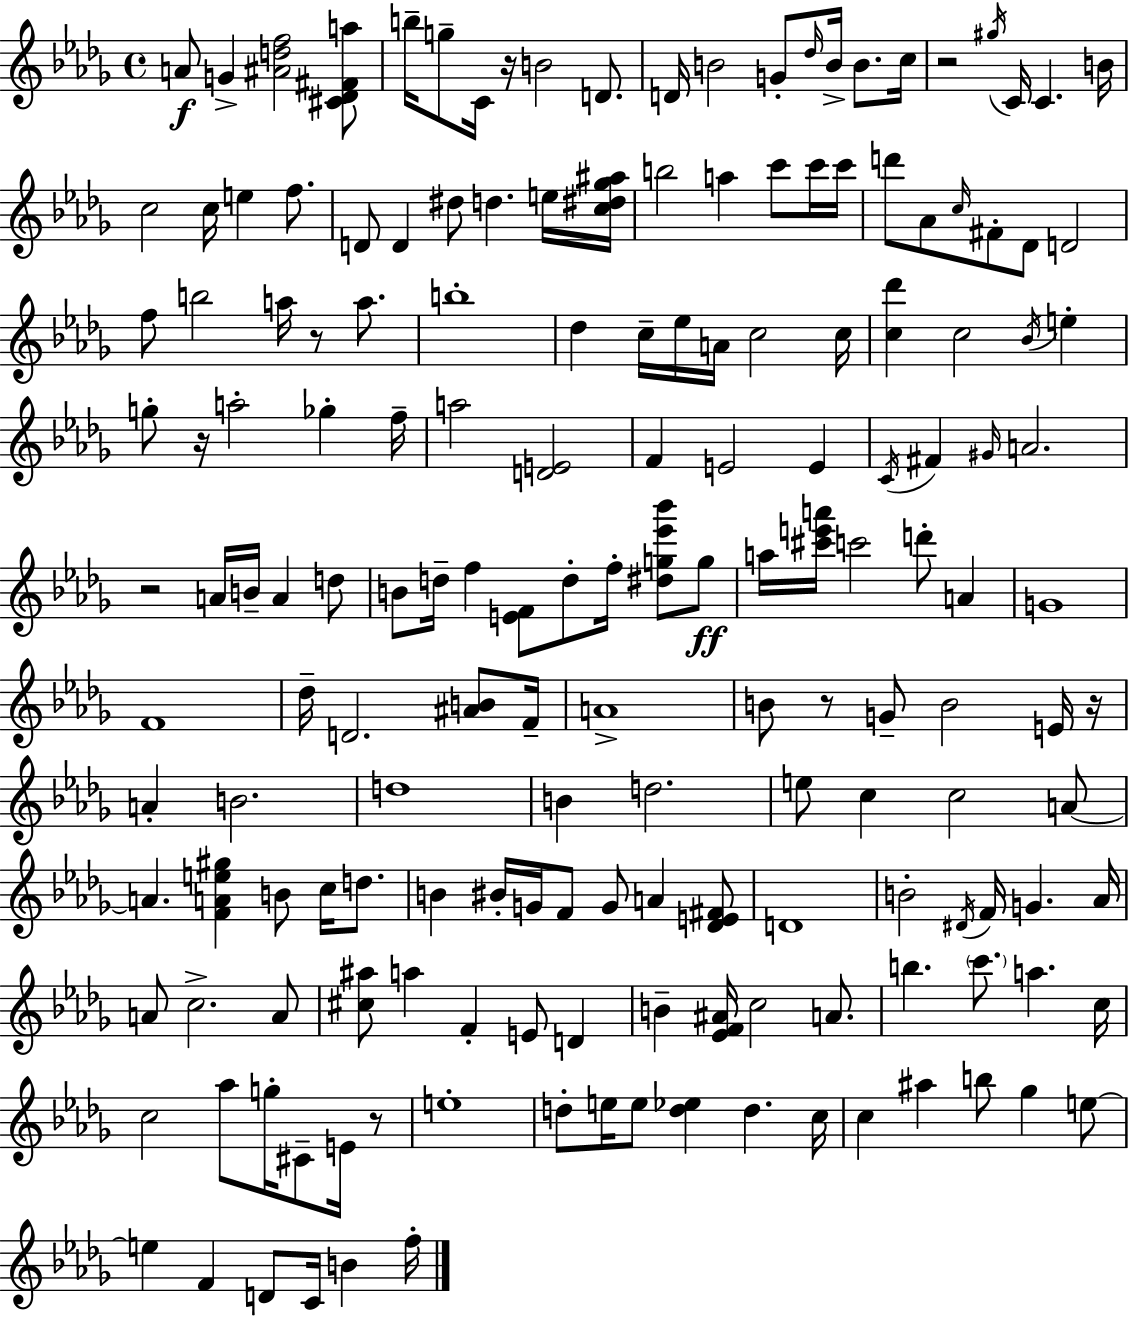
{
  \clef treble
  \time 4/4
  \defaultTimeSignature
  \key bes \minor
  a'8\f g'4-> <ais' d'' f''>2 <cis' des' fis' a''>8 | b''16-- g''8-- c'16 r16 b'2 d'8. | d'16 b'2 g'8-. \grace { des''16 } b'16-> b'8. c''16 | r2 \acciaccatura { gis''16 } c'16 c'4. b'16 | \break c''2 c''16 e''4 f''8. | d'8 d'4 dis''8 d''4. e''16 <c'' dis'' ges'' ais''>16 | b''2 a''4 c'''8 c'''16 c'''16 | d'''8 aes'8 \grace { c''16 } fis'8-. des'8 d'2 | \break f''8 b''2 a''16 r8 a''8. | b''1-. | des''4 c''16-- ees''16 a'16 c''2 c''16 | <c'' des'''>4 c''2 \acciaccatura { bes'16 } e''4-. | \break g''8-. r16 a''2-. ges''4-. f''16-- | a''2 <d' e'>2 | f'4 e'2 e'4 | \acciaccatura { c'16 } fis'4 \grace { gis'16 } a'2. | \break r2 a'16 b'16-- a'4 d''8 | b'8 d''16-- f''4 <e' f'>8 d''8-. f''16-. <dis'' g'' ees''' bes'''>8 g''8\ff | a''16 <cis''' e''' a'''>16 c'''2 d'''8-. a'4 | g'1 | \break f'1 | des''16-- d'2. <ais' b'>8 f'16-- | a'1-> | b'8 r8 g'8-- b'2 e'16 r16 | \break a'4-. b'2. | d''1 | b'4 d''2. | e''8 c''4 c''2 a'8~ | \break a'4. <f' a' e'' gis''>4 b'8 c''16 d''8. | b'4 bis'16-. g'16 f'8 g'8 a'4 <des' e' fis'>8 | d'1 | b'2-. \acciaccatura { dis'16 } f'16 g'4. aes'16 | \break a'8 c''2.-> a'8 | <cis'' ais''>8 a''4 f'4-. e'8 d'4 | b'4-- <ees' f' ais'>16 c''2 a'8. | b''4. \parenthesize c'''8. a''4. c''16 | \break c''2 aes''8 g''16-. cis'8-- e'16 r8 | e''1-. | d''8-. e''16 e''8 <d'' ees''>4 d''4. c''16 | c''4 ais''4 b''8 ges''4 e''8~ | \break e''4 f'4 d'8 c'16 b'4 f''16-. | \bar "|."
}